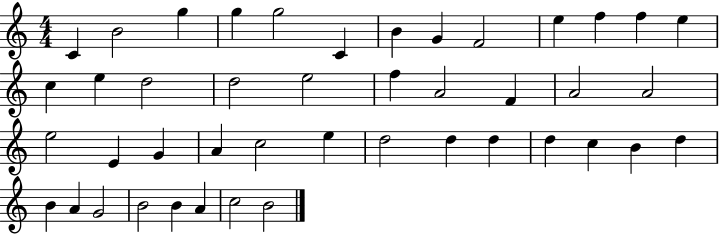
{
  \clef treble
  \numericTimeSignature
  \time 4/4
  \key c \major
  c'4 b'2 g''4 | g''4 g''2 c'4 | b'4 g'4 f'2 | e''4 f''4 f''4 e''4 | \break c''4 e''4 d''2 | d''2 e''2 | f''4 a'2 f'4 | a'2 a'2 | \break e''2 e'4 g'4 | a'4 c''2 e''4 | d''2 d''4 d''4 | d''4 c''4 b'4 d''4 | \break b'4 a'4 g'2 | b'2 b'4 a'4 | c''2 b'2 | \bar "|."
}